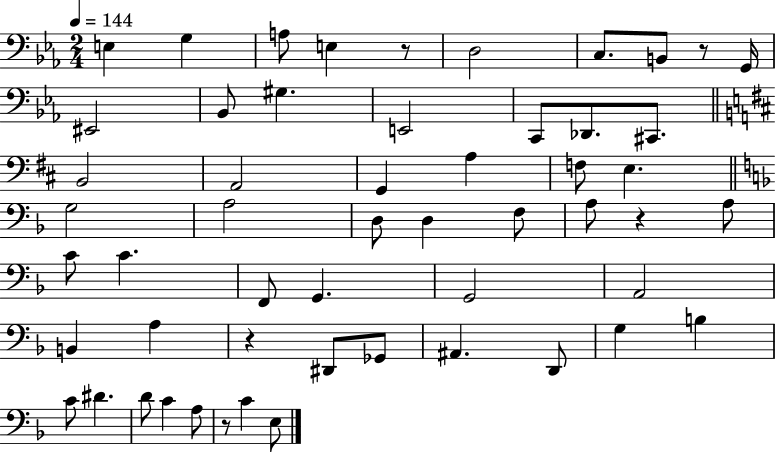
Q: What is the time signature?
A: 2/4